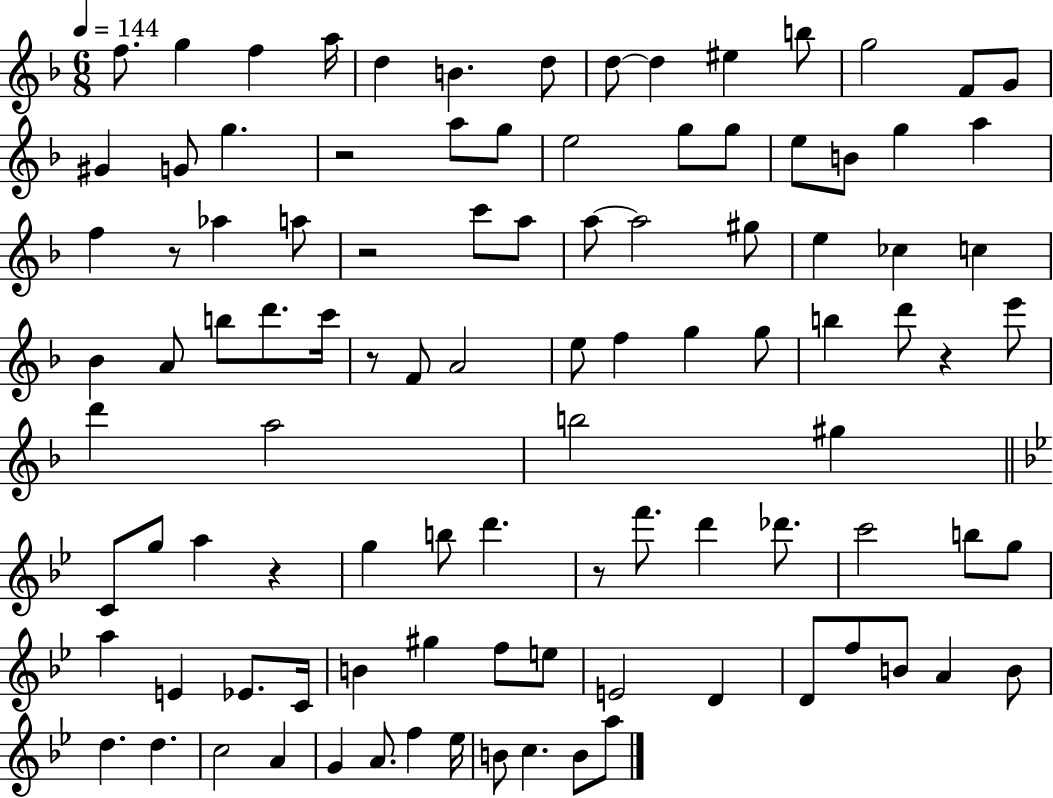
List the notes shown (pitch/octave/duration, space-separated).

F5/e. G5/q F5/q A5/s D5/q B4/q. D5/e D5/e D5/q E#5/q B5/e G5/h F4/e G4/e G#4/q G4/e G5/q. R/h A5/e G5/e E5/h G5/e G5/e E5/e B4/e G5/q A5/q F5/q R/e Ab5/q A5/e R/h C6/e A5/e A5/e A5/h G#5/e E5/q Cb5/q C5/q Bb4/q A4/e B5/e D6/e. C6/s R/e F4/e A4/h E5/e F5/q G5/q G5/e B5/q D6/e R/q E6/e D6/q A5/h B5/h G#5/q C4/e G5/e A5/q R/q G5/q B5/e D6/q. R/e F6/e. D6/q Db6/e. C6/h B5/e G5/e A5/q E4/q Eb4/e. C4/s B4/q G#5/q F5/e E5/e E4/h D4/q D4/e F5/e B4/e A4/q B4/e D5/q. D5/q. C5/h A4/q G4/q A4/e. F5/q Eb5/s B4/e C5/q. B4/e A5/e